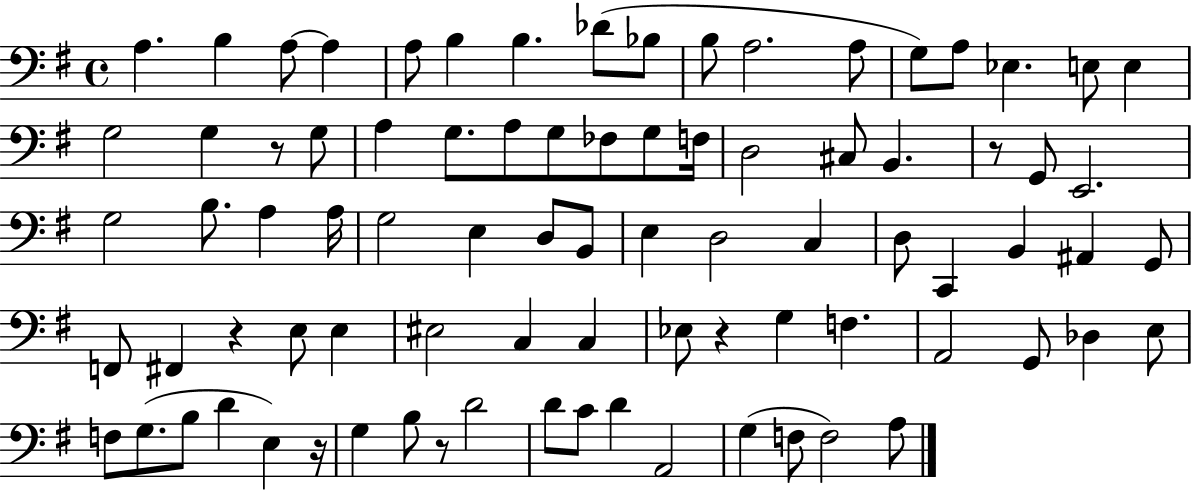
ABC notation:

X:1
T:
M:C
L:1/8
K:G clef=bass
A,3 B,2 A,- A,2 | A, B,2 B,3 (_D _B, | B, A,6 A, | G,) A, _E,3 =E, =E,2 |
G,4 G,2 z G, | A,2 G,3/2 A, G, _F, G, =F,/2 | D,4 ^C, B,,3 | z G,, E,,6 |
G,4 B,3/2 A,2 A,/2 | G,4 E,2 D, B,, | E,2 D,4 C,2 | D, C,,2 B,,2 ^A,,2 G,, |
=F,, ^F,,2 z2 E, E,2 | ^E,4 C,2 C,2 | _E, z2 G,2 =F,3 | A,,4 G,, _D,2 E, |
=F, (G,3/2 B, D2 E,2) z/2 | G,2 B, z D4 | D C D2 A,,4 | (G,2 =F, =F,4) A, |]